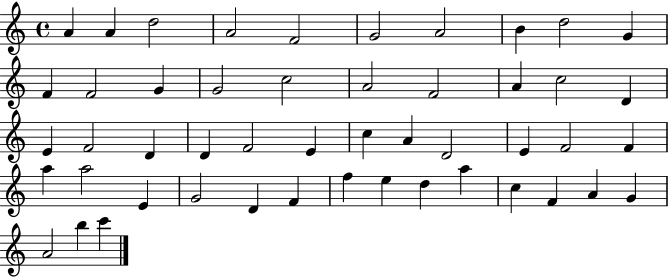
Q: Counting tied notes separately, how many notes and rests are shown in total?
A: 49